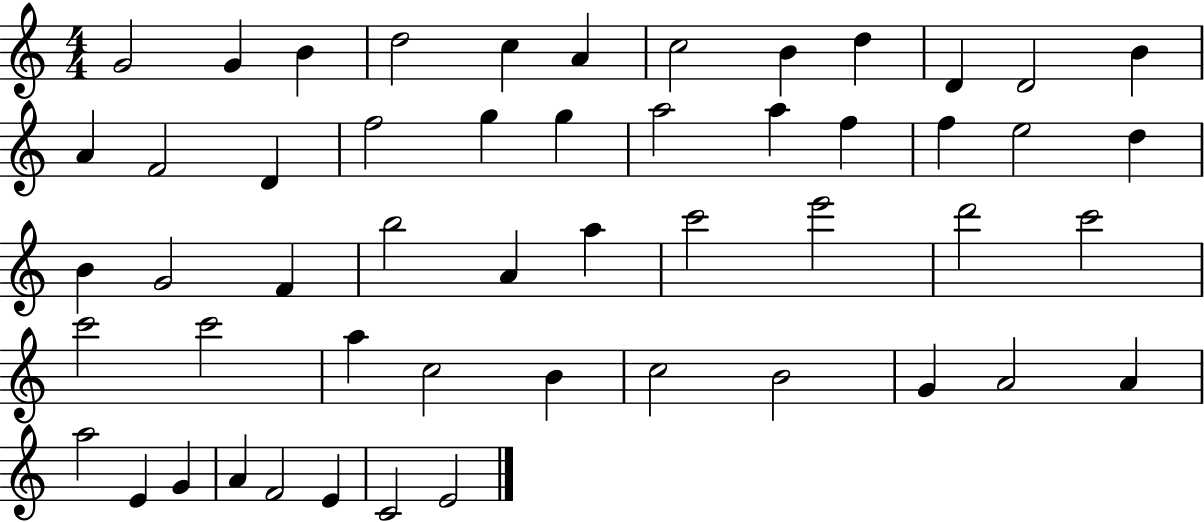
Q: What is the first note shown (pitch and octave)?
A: G4